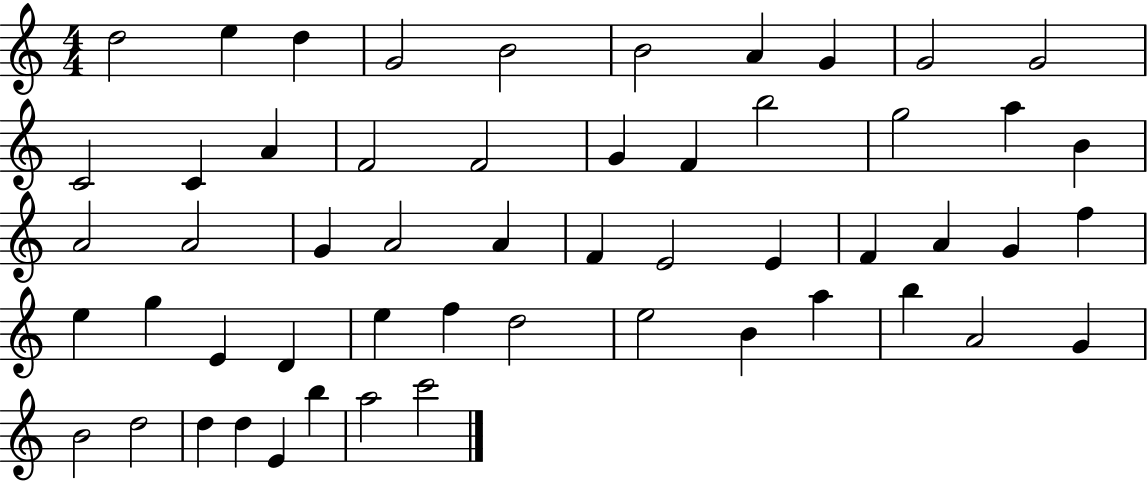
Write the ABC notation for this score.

X:1
T:
M:4/4
L:1/8
K:C
d4 e2 d2 | G4 B4 | B4 A2 G2 | G4 G4 |
C4 C2 A2 | F4 F4 | G2 F2 b4 | g4 a2 B2 |
A4 A4 | G2 A4 A2 | F2 E4 E2 | F2 A2 G2 f2 |
e2 g2 E2 D2 | e2 f2 d4 | e4 B2 a2 | b2 A4 G2 |
B4 d4 | d2 d2 E2 b2 | a4 c'4 |]